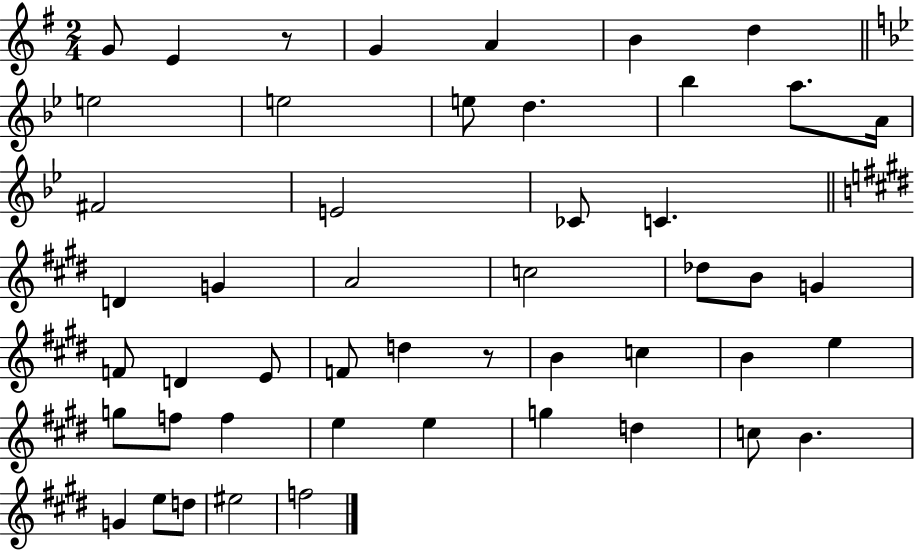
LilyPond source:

{
  \clef treble
  \numericTimeSignature
  \time 2/4
  \key g \major
  g'8 e'4 r8 | g'4 a'4 | b'4 d''4 | \bar "||" \break \key bes \major e''2 | e''2 | e''8 d''4. | bes''4 a''8. a'16 | \break fis'2 | e'2 | ces'8 c'4. | \bar "||" \break \key e \major d'4 g'4 | a'2 | c''2 | des''8 b'8 g'4 | \break f'8 d'4 e'8 | f'8 d''4 r8 | b'4 c''4 | b'4 e''4 | \break g''8 f''8 f''4 | e''4 e''4 | g''4 d''4 | c''8 b'4. | \break g'4 e''8 d''8 | eis''2 | f''2 | \bar "|."
}